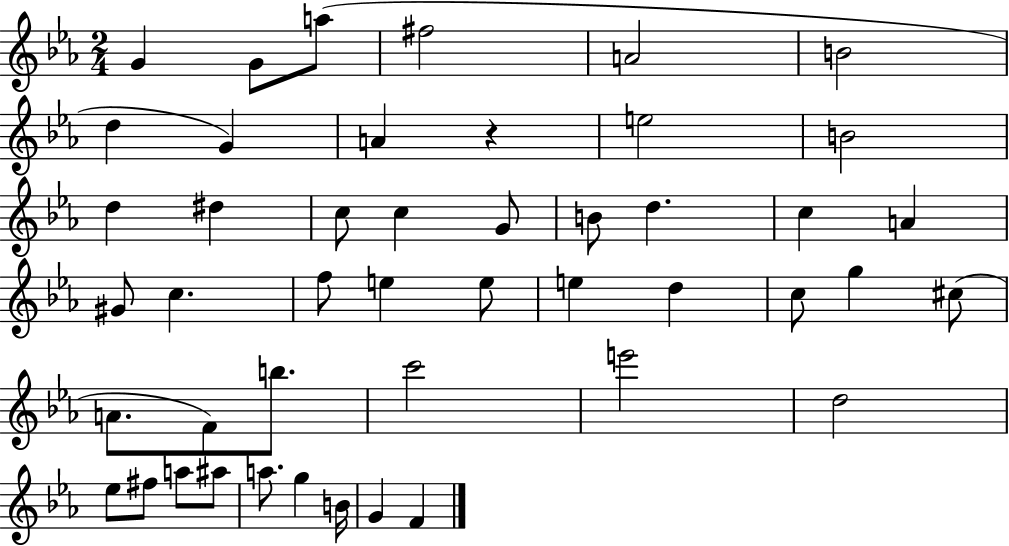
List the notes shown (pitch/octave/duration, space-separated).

G4/q G4/e A5/e F#5/h A4/h B4/h D5/q G4/q A4/q R/q E5/h B4/h D5/q D#5/q C5/e C5/q G4/e B4/e D5/q. C5/q A4/q G#4/e C5/q. F5/e E5/q E5/e E5/q D5/q C5/e G5/q C#5/e A4/e. F4/e B5/e. C6/h E6/h D5/h Eb5/e F#5/e A5/e A#5/e A5/e. G5/q B4/s G4/q F4/q